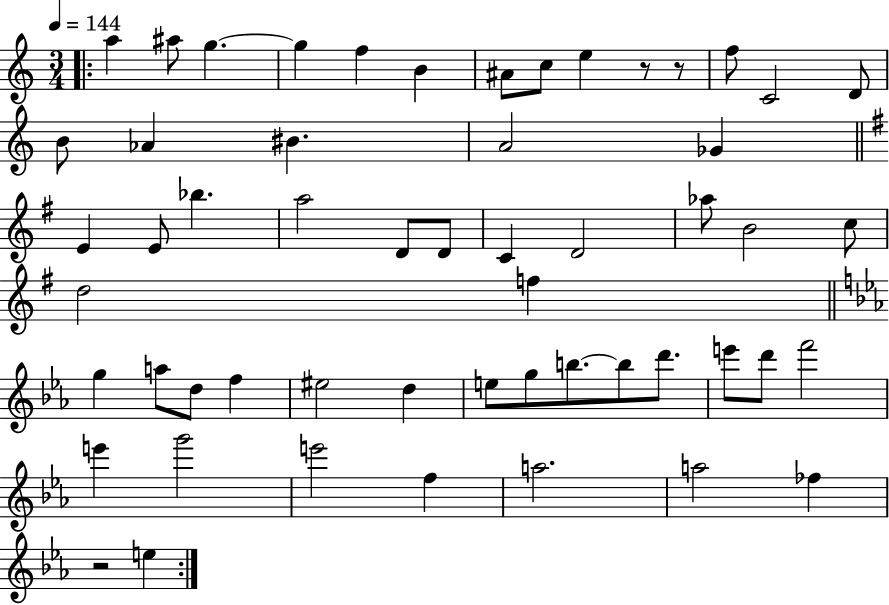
X:1
T:
M:3/4
L:1/8
Q:1/4=144
K:C
|: a2 ^a g3- | g2 f2 B2 | ^A c e2 z z | f C4 D |
B _A2 ^B3 | A4 _G2 ||
K:G
E2 E _b3 | a4 D D | C2 D4 | _a B4 c |
d4 =f2 ||
K:Eb
g2 =a d f2 | ^e4 d2 | =e g =b3/2- =b d'3/2 | =e' d' f'4 |
=e'2 g'4 | =e'4 f2 | =a6 | =a4 _f2 |
z4 =e2 :|